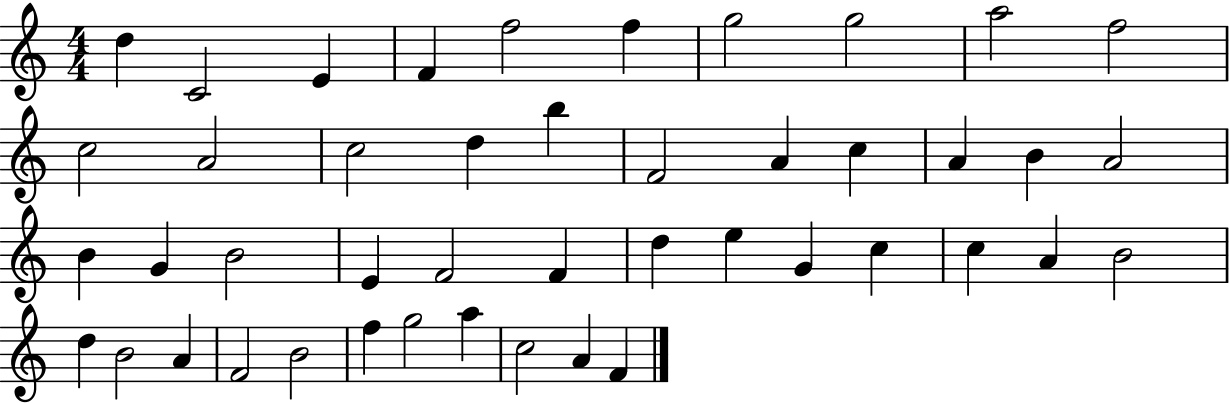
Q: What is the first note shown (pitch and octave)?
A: D5